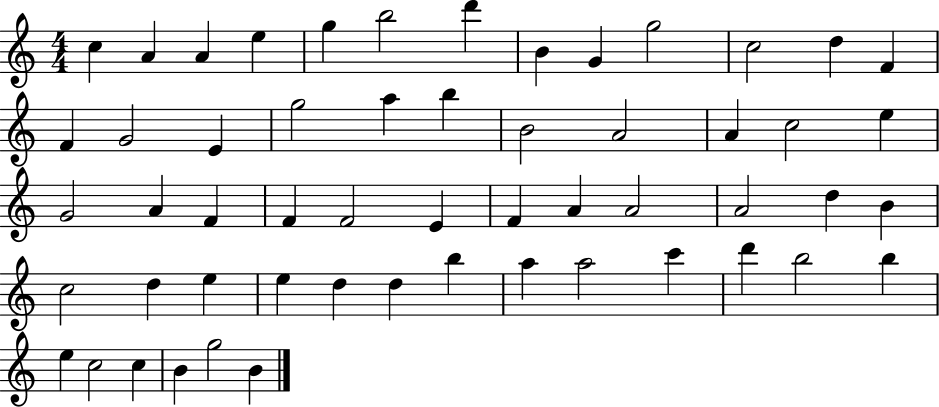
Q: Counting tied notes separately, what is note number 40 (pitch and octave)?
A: E5